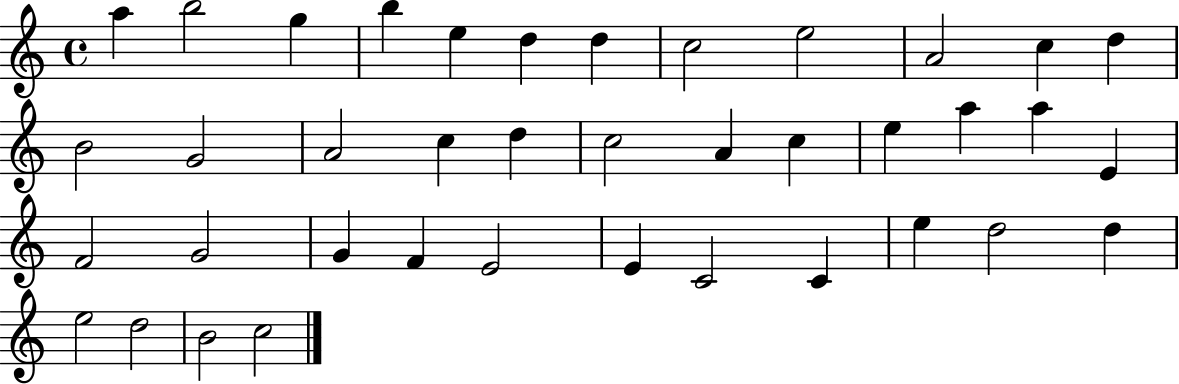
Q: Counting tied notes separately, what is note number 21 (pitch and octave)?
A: E5